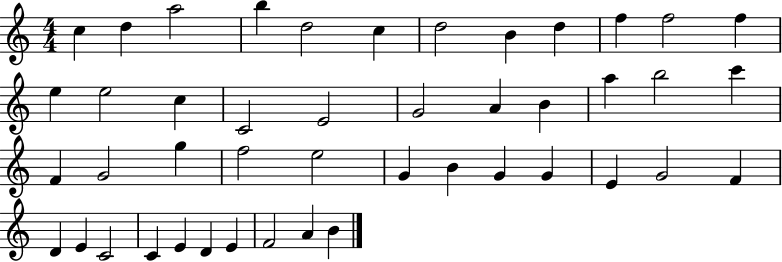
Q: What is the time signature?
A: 4/4